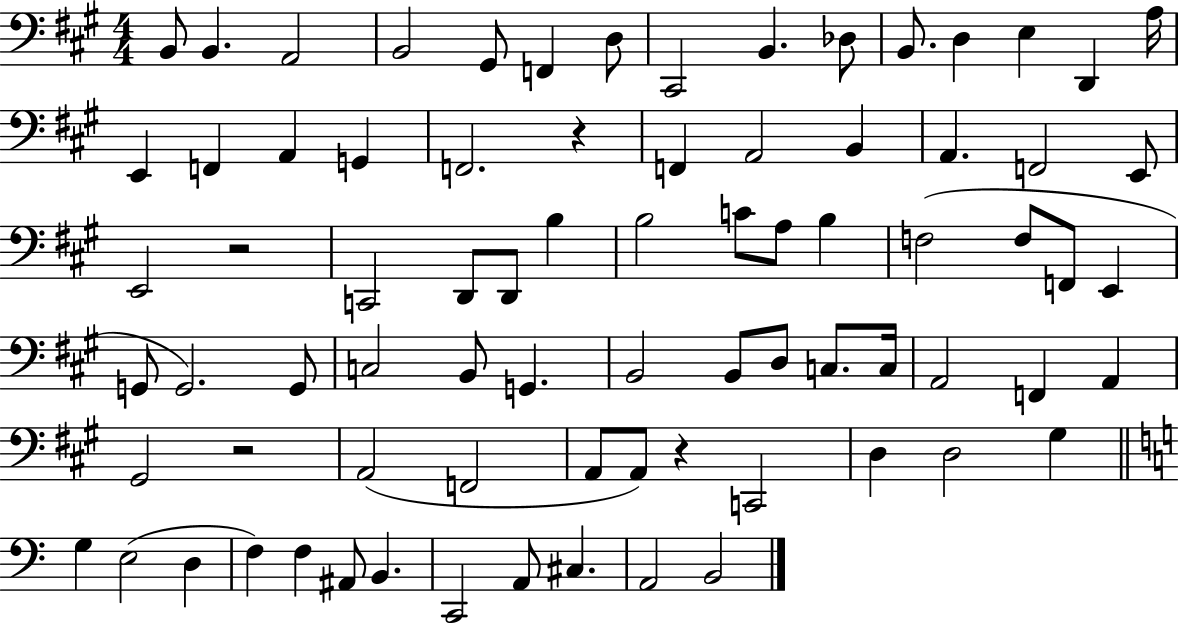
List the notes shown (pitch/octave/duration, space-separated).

B2/e B2/q. A2/h B2/h G#2/e F2/q D3/e C#2/h B2/q. Db3/e B2/e. D3/q E3/q D2/q A3/s E2/q F2/q A2/q G2/q F2/h. R/q F2/q A2/h B2/q A2/q. F2/h E2/e E2/h R/h C2/h D2/e D2/e B3/q B3/h C4/e A3/e B3/q F3/h F3/e F2/e E2/q G2/e G2/h. G2/e C3/h B2/e G2/q. B2/h B2/e D3/e C3/e. C3/s A2/h F2/q A2/q G#2/h R/h A2/h F2/h A2/e A2/e R/q C2/h D3/q D3/h G#3/q G3/q E3/h D3/q F3/q F3/q A#2/e B2/q. C2/h A2/e C#3/q. A2/h B2/h